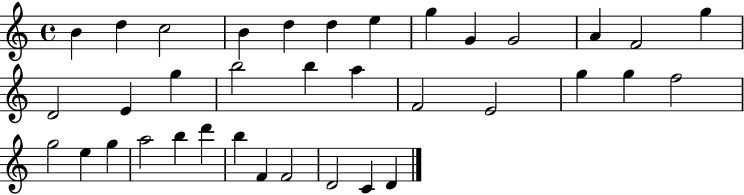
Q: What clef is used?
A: treble